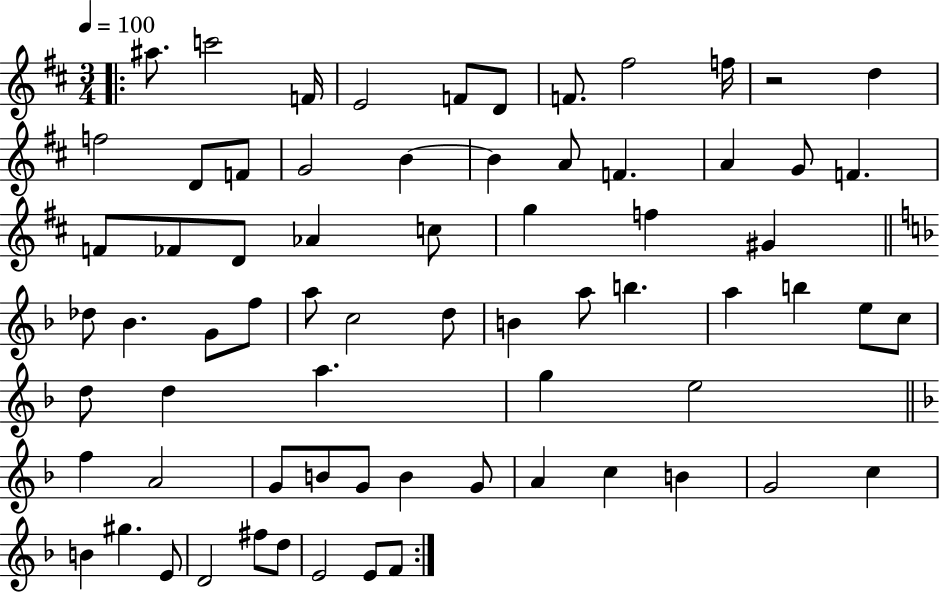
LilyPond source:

{
  \clef treble
  \numericTimeSignature
  \time 3/4
  \key d \major
  \tempo 4 = 100
  \repeat volta 2 { \bar ".|:" ais''8. c'''2 f'16 | e'2 f'8 d'8 | f'8. fis''2 f''16 | r2 d''4 | \break f''2 d'8 f'8 | g'2 b'4~ | b'4 a'8 f'4. | a'4 g'8 f'4. | \break f'8 fes'8 d'8 aes'4 c''8 | g''4 f''4 gis'4 | \bar "||" \break \key f \major des''8 bes'4. g'8 f''8 | a''8 c''2 d''8 | b'4 a''8 b''4. | a''4 b''4 e''8 c''8 | \break d''8 d''4 a''4. | g''4 e''2 | \bar "||" \break \key f \major f''4 a'2 | g'8 b'8 g'8 b'4 g'8 | a'4 c''4 b'4 | g'2 c''4 | \break b'4 gis''4. e'8 | d'2 fis''8 d''8 | e'2 e'8 f'8 | }
}